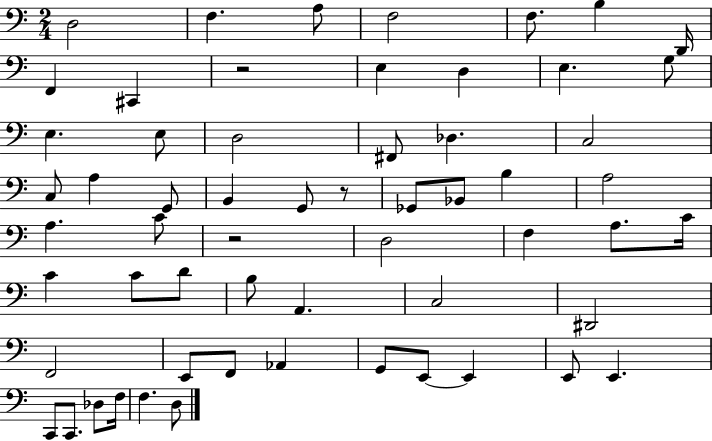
D3/h F3/q. A3/e F3/h F3/e. B3/q D2/s F2/q C#2/q R/h E3/q D3/q E3/q. G3/e E3/q. E3/e D3/h F#2/e Db3/q. C3/h C3/e A3/q G2/e B2/q G2/e R/e Gb2/e Bb2/e B3/q A3/h A3/q. C4/e R/h D3/h F3/q A3/e. C4/s C4/q C4/e D4/e B3/e A2/q. C3/h D#2/h F2/h E2/e F2/e Ab2/q G2/e E2/e E2/q E2/e E2/q. C2/e C2/e. Db3/e F3/s F3/q. D3/e